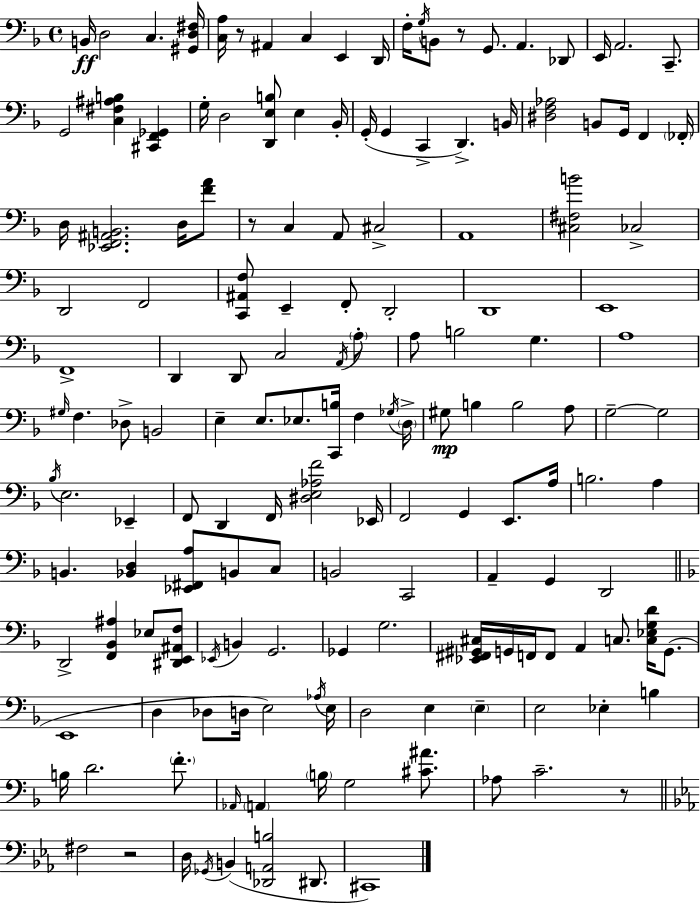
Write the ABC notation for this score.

X:1
T:
M:C
L:1/8
K:Dm clef=bass
!ff!=B,,/2 D,4 C,3 [^G,,D,^F,]/2 | [C,A,]/2 z ^A,,2 C,2 E,,2 D,,/2 | .F,/2 {/G,/2} =B,, z G,,3/2 A,,3 _D,, | E,,/2 A,,6 !tenuto!C,,3/2 |
G,,4 [C,^F,^A,=B,]2 [^C,,=F,,_G,,]2 | .G,/2 D,4 [D,,E,=B,] E,2 ._B,,/2 | (.G,,/2 G,,2 !accent!C,,2 !accent!D,,3) =B,,/2 | [^D,F,_A,]4 =B,, G,,/2 F,,2 ._F,,/2 |
D,/2 [_E,,F,,^A,,=B,,]6 D,/2 [F=A] | z C,2 A,, !accent!^C,4 | A,,8 | [^C,^F,=B]4 !accent!_C,4 |
D,,4 F,,4 | [C,,^A,,F,] !tenuto!E,,2 .F,, .D,,4 | D,,8 | E,,8 |
!accent!F,,8 | D,,2 D,, C,4 {/A,,/2} .A, | A, =B,4 G,3 | A,8 |
{^G,/2} F,3 !accent!_D, =B,,4 | !tenuto!E,2 E,3/2 _E,3/2 [C,,=B,]/2 F,2 {/_G,/2} !accent!D,/2 | !mp!^G, =B,2 =B,4 A, | !tenuto!G,4- G,4 |
{/B,/2} E,6 !tenuto!_E,,2 | F,, D,,2 F,,/2 [^D,E,_A,F]4 _E,,/2 | F,,4 G,,2 E,,3/2 A,/2 | =B,6 A,2 |
=B,,3 [_B,,D,]2 [_E,,^F,,A,] =B,, C, | =B,,4 C,,4 | !tenuto!A,,2 G,,2 D,,4 ||
K:F clef=bass
!accent!D,,4 [F,,B,,^A,]2 _E, [^D,,=E,,^A,,F,] | {/_E,,/2} =B,,2 G,,6 | _G,,2 =G,6 | [_E,,^F,,^G,,^C,]/2 =G,,/2 =F,,/2 =F,, A,,2 =C,3/2 [=C,_E,=G,D]/2 (=G,,3/2 |
E,,8 | D,2 _D, =D,/2 E,4) {/_A,/2} E,/2 | D,4 E,2 !tenuto!E,2 | E,4 ._E,2 =B,2 |
=B,/2 D6 .F3/2 | {_A,,/2} =A,,2 =B,/2 G,4 [^C^A]3/2 | _A, !tenuto!C6 z ||
K:Eb clef=bass
^F,4 z4 | D,/2 {/_G,,/2} (=B,,2 [_D,,=A,,=B,]4 ^D,,3/2 | ^C,,8) |]